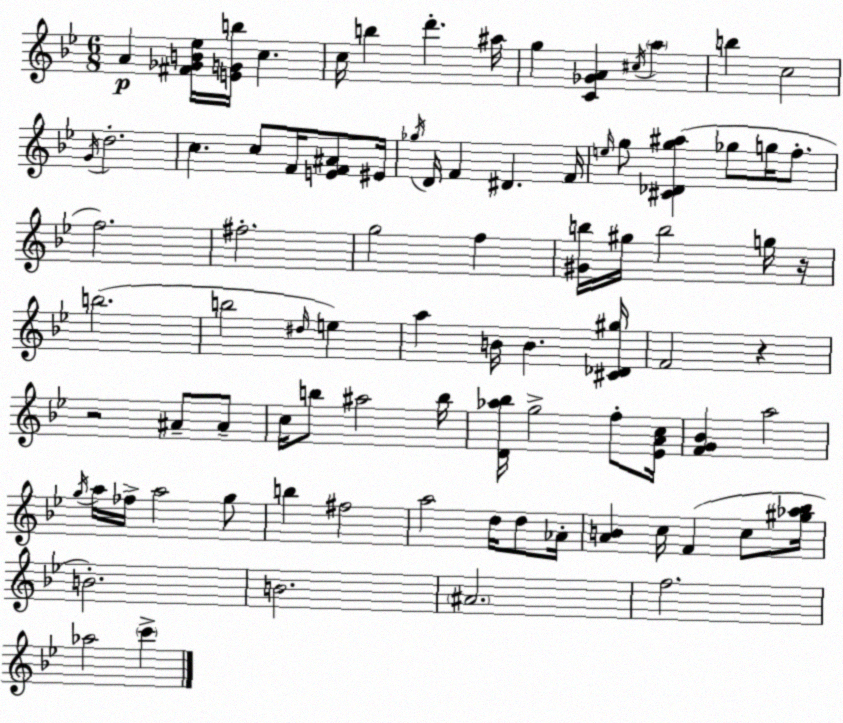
X:1
T:
M:6/8
L:1/8
K:Bb
!p!A2 [^F_G=Be]/2 [=E=G=b]/2 c3 | c/2 =b2 .d'3 ^a/2 | g2 [C_GA]2 {/^c/2} a2 | =b2 c4 |
{/G/2} .d6 | c3 c F/2 [=EF^A] ^E/2 | {/_g/2} D/2 F2 ^D3 F/2 | {=e/2} g ([^C_Dg^a]2 _g =g/2 .f3/2 |
f6) | .^f6 | g4 f2 | [^G=b]/2 ^g/2 =b4 =g/2 z/2 |
(=b6 | =b4 {^d/2} =e2) | a2 =B/2 =B3 [^C_D^g]/2 | F4 z2 |
z4 !tenuto!^A !tenuto!^A | c/2 =b ^a4 =b/2 | [D_ab]/2 !accent!g4 .f [E=Ac]/2 | [FGB]2 a4 |
{/g/2} a/2 !accent!_f/2 a4 g | =b2 ^f4 | a4 d/2 d ._A/2 | [A=B]2 c/2 (F2 c [^g_a_b]/2 |
.=B6) | =B6 | ^A6 | f6 |
_a4 !accent!c'2 |]